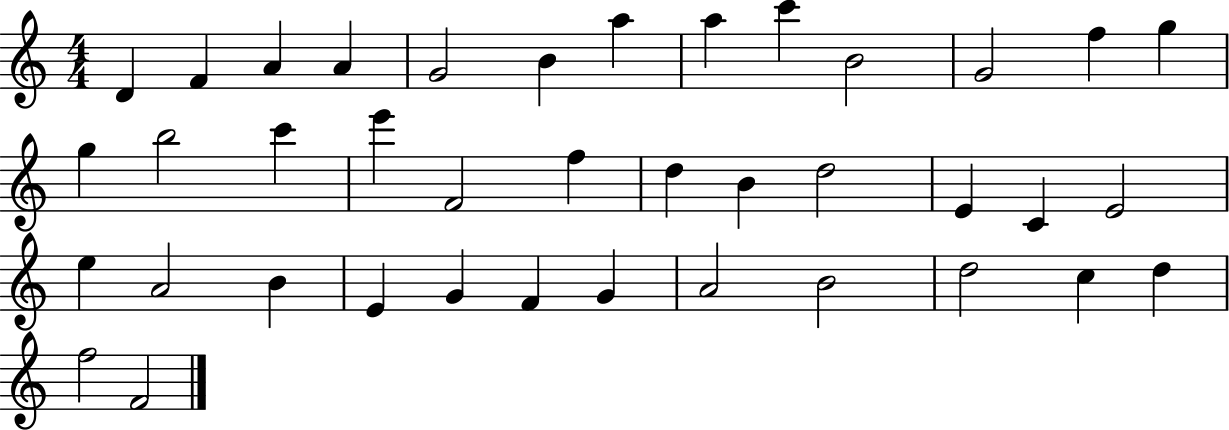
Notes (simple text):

D4/q F4/q A4/q A4/q G4/h B4/q A5/q A5/q C6/q B4/h G4/h F5/q G5/q G5/q B5/h C6/q E6/q F4/h F5/q D5/q B4/q D5/h E4/q C4/q E4/h E5/q A4/h B4/q E4/q G4/q F4/q G4/q A4/h B4/h D5/h C5/q D5/q F5/h F4/h